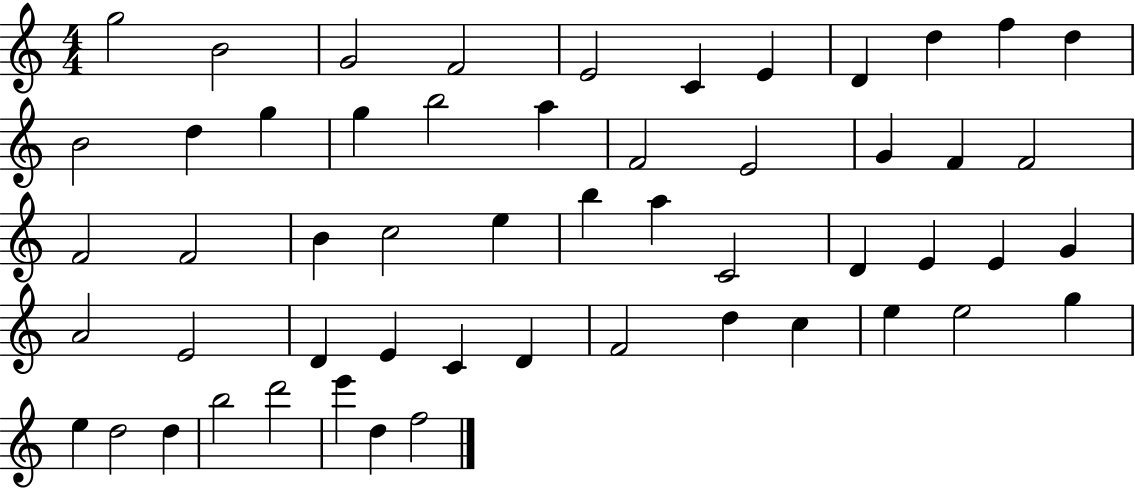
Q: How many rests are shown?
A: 0